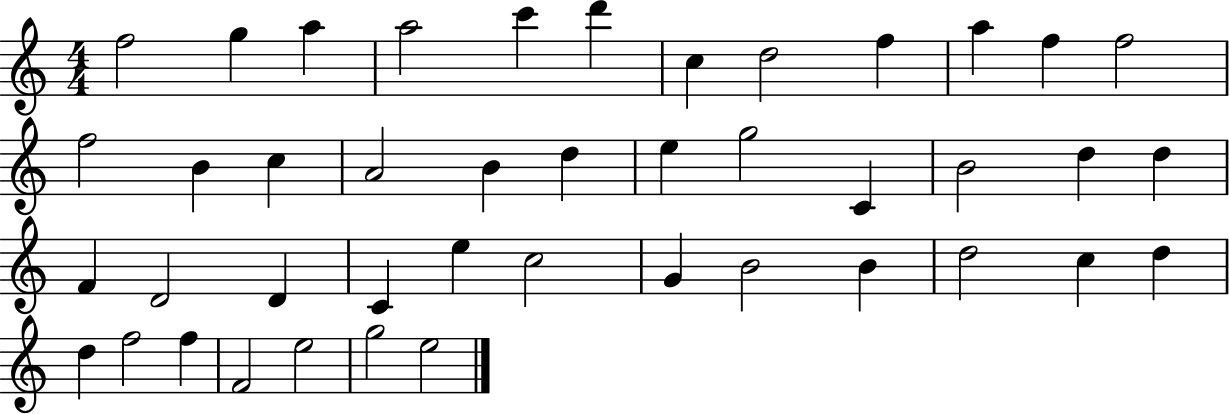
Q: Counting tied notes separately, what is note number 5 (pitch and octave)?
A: C6